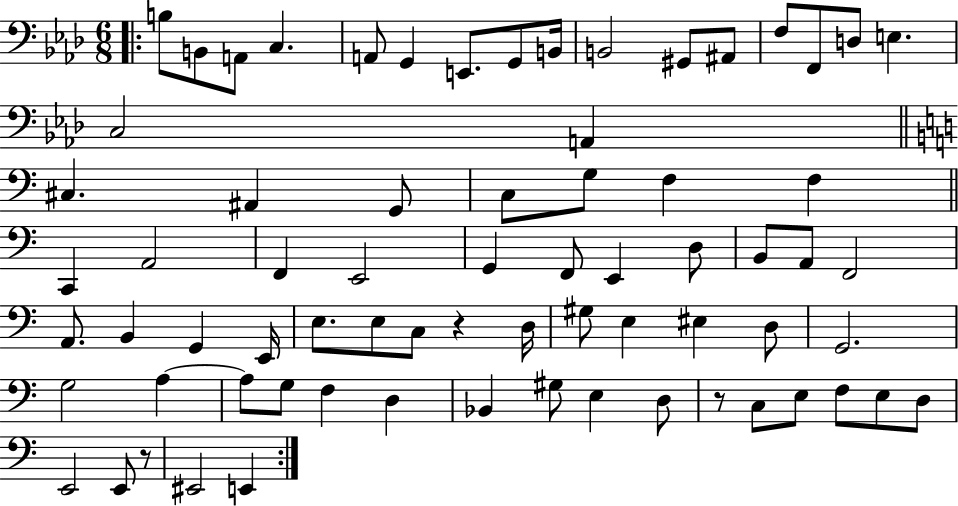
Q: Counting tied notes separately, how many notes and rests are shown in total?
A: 71